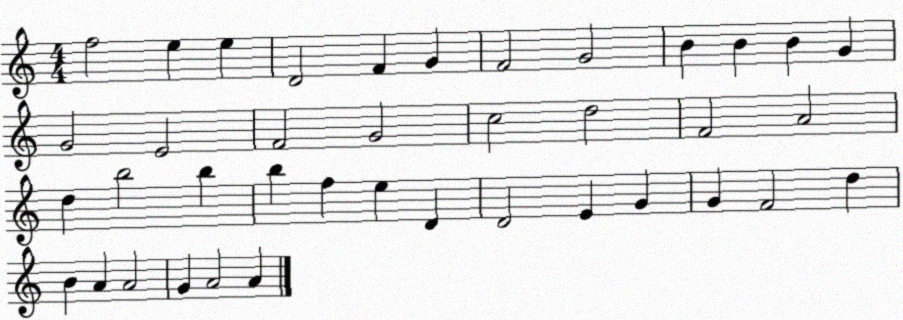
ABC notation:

X:1
T:
M:4/4
L:1/8
K:C
f4 e2 e2 | D4 F2 G2 | F4 G4 | B2 B2 B2 G2 |
G4 E4 | F4 G4 | c4 d4 | F4 A4 |
d2 b4 b2 | b2 f2 e2 D2 | D4 E2 G2 | G2 F4 d2 |
B2 A2 A4 | G2 A4 A2 |]